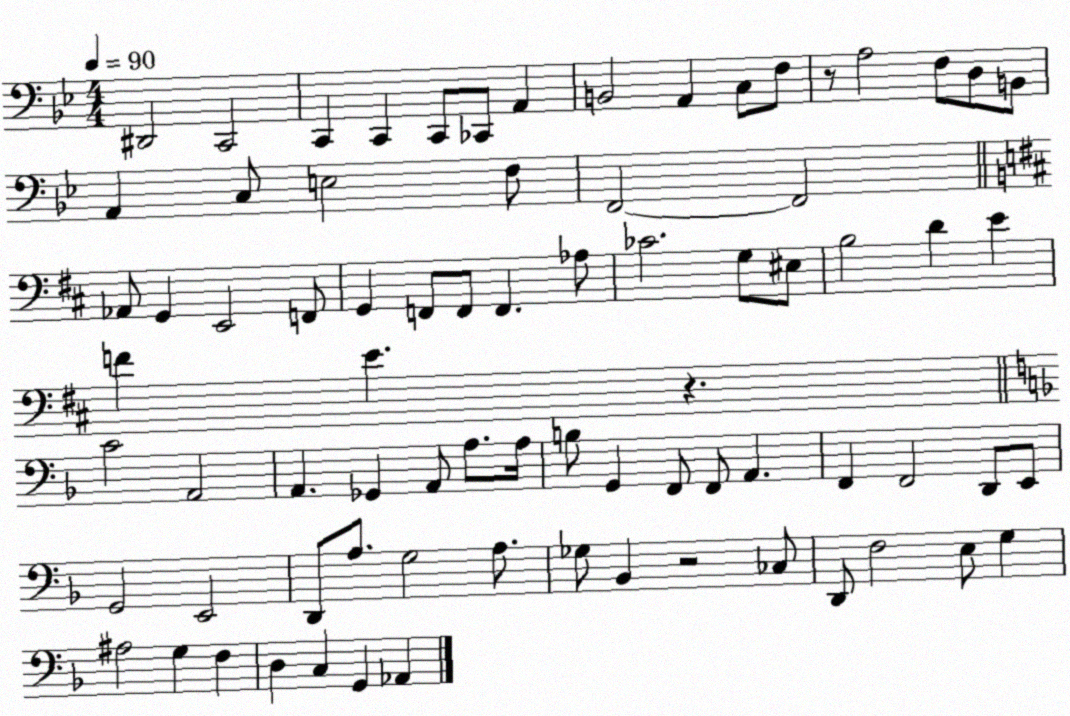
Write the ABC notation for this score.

X:1
T:
M:4/4
L:1/8
Q:1/4=90
K:Bb clef=bass
^D,,4 C,,4 | C,,2 C,,2 C,, _C,, A,,2 | =B,,4 A,,2 C, F, | z A,4 F, D, =B,, |
A,,2 C, =E,4 F, | F,,4- F,,4 ||
K:D clef=bass
_A,, G,,2 E,,4 =F,, | G,,2 =F,, =F,, =F,,3 _A, | _C6 G, ^E, | B,4 D2 E2 |
=F2 E3 z3 ||
K:F clef=bass
C4 A,,4 | A,,3 _G,,2 A,, A,3/2 A,/2 | =B, G,,2 F,, F,, A,,3 | F,,2 F,,4 D,, E,, |
G,,4 E,,4 | D,, A,3/2 G,4 A,3/2 | _G, B,,2 z4 _C, | D,, F,4 E, G,2 |
^A,4 G,2 F,2 | D,2 C,2 G,,2 _A,,2 |]